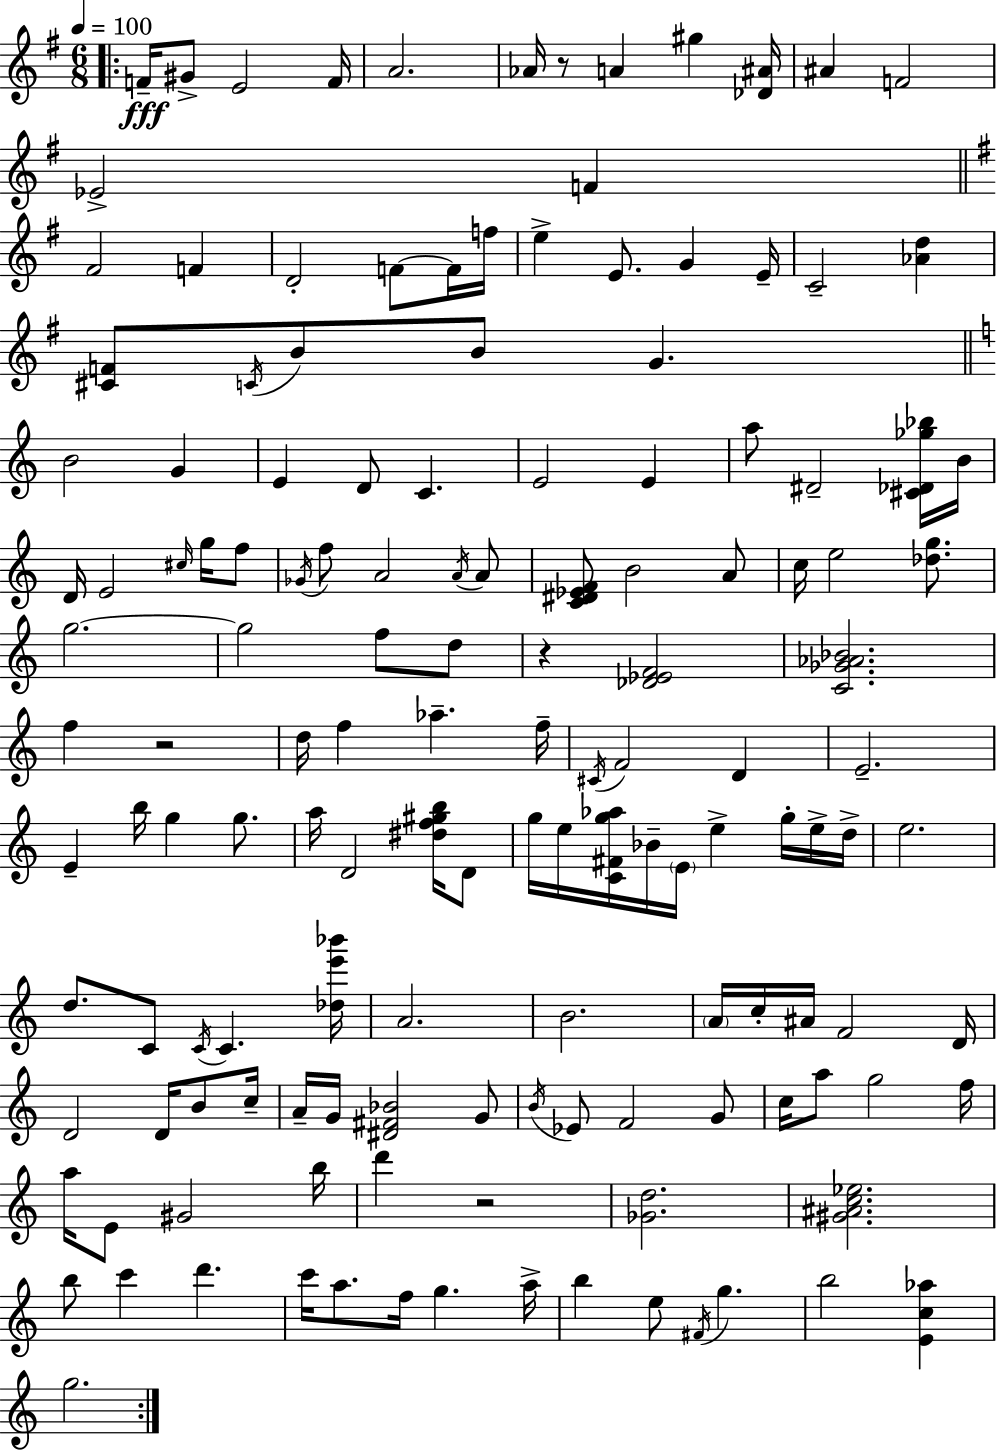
F4/s G#4/e E4/h F4/s A4/h. Ab4/s R/e A4/q G#5/q [Db4,A#4]/s A#4/q F4/h Eb4/h F4/q F#4/h F4/q D4/h F4/e F4/s F5/s E5/q E4/e. G4/q E4/s C4/h [Ab4,D5]/q [C#4,F4]/e {C4/s} B4/e B4/e G4/q. B4/h G4/q E4/q D4/e C4/q. E4/h E4/q A5/e D#4/h [C#4,Db4,Gb5,Bb5]/s B4/s D4/s E4/h {C#5/s} G5/s F5/e {Gb4/s} F5/e A4/h {A4/s} A4/e [C4,D#4,Eb4,F4]/e B4/h A4/e C5/s E5/h [Db5,G5]/e. G5/h. G5/h F5/e D5/e R/q [Db4,Eb4,F4]/h [C4,Gb4,Ab4,Bb4]/h. F5/q R/h D5/s F5/q Ab5/q. F5/s {C#4/s} F4/h D4/q E4/h. E4/q B5/s G5/q G5/e. A5/s D4/h [D#5,F5,G#5,B5]/s D4/e G5/s E5/s [C4,F#4,G5,Ab5]/s Bb4/s E4/s E5/q G5/s E5/s D5/s E5/h. D5/e. C4/e {C4/s} C4/q. [Db5,E6,Bb6]/s A4/h. B4/h. A4/s C5/s A#4/s F4/h D4/s D4/h D4/s B4/e C5/s A4/s G4/s [D#4,F#4,Bb4]/h G4/e {B4/s} Eb4/e F4/h G4/e C5/s A5/e G5/h F5/s A5/s E4/e G#4/h B5/s D6/q R/h [Gb4,D5]/h. [G#4,A#4,C5,Eb5]/h. B5/e C6/q D6/q. C6/s A5/e. F5/s G5/q. A5/s B5/q E5/e {F#4/s} G5/q. B5/h [E4,C5,Ab5]/q G5/h.